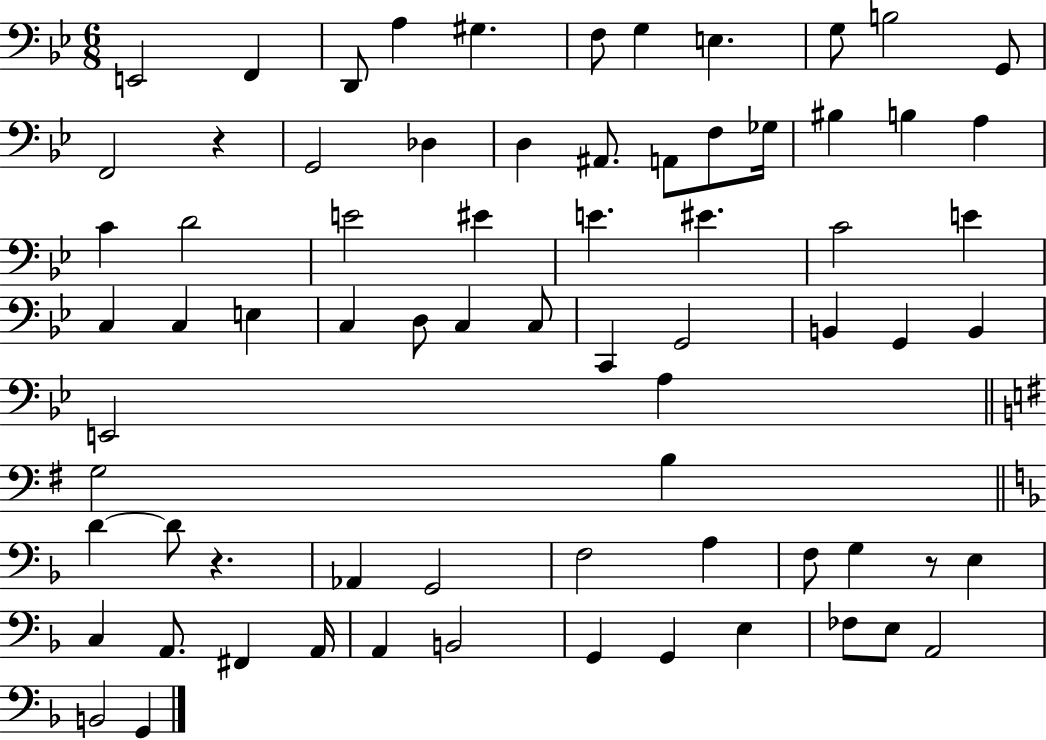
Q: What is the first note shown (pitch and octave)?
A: E2